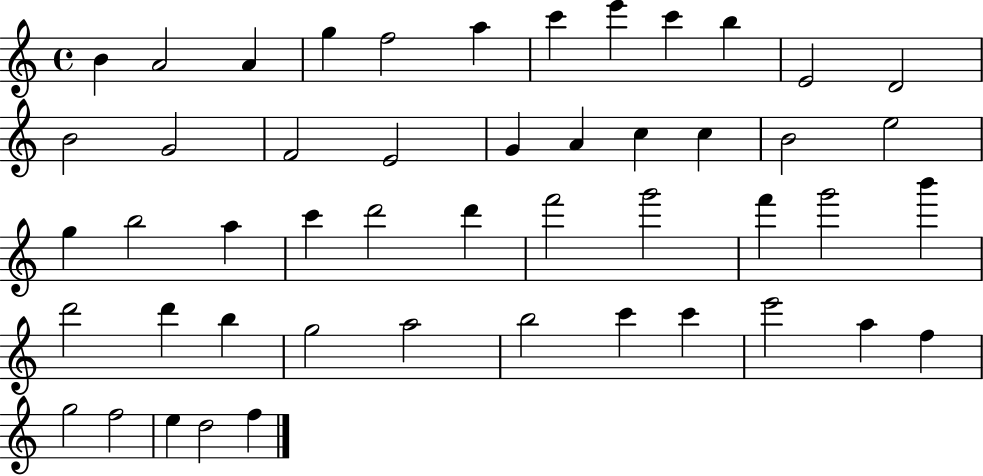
B4/q A4/h A4/q G5/q F5/h A5/q C6/q E6/q C6/q B5/q E4/h D4/h B4/h G4/h F4/h E4/h G4/q A4/q C5/q C5/q B4/h E5/h G5/q B5/h A5/q C6/q D6/h D6/q F6/h G6/h F6/q G6/h B6/q D6/h D6/q B5/q G5/h A5/h B5/h C6/q C6/q E6/h A5/q F5/q G5/h F5/h E5/q D5/h F5/q